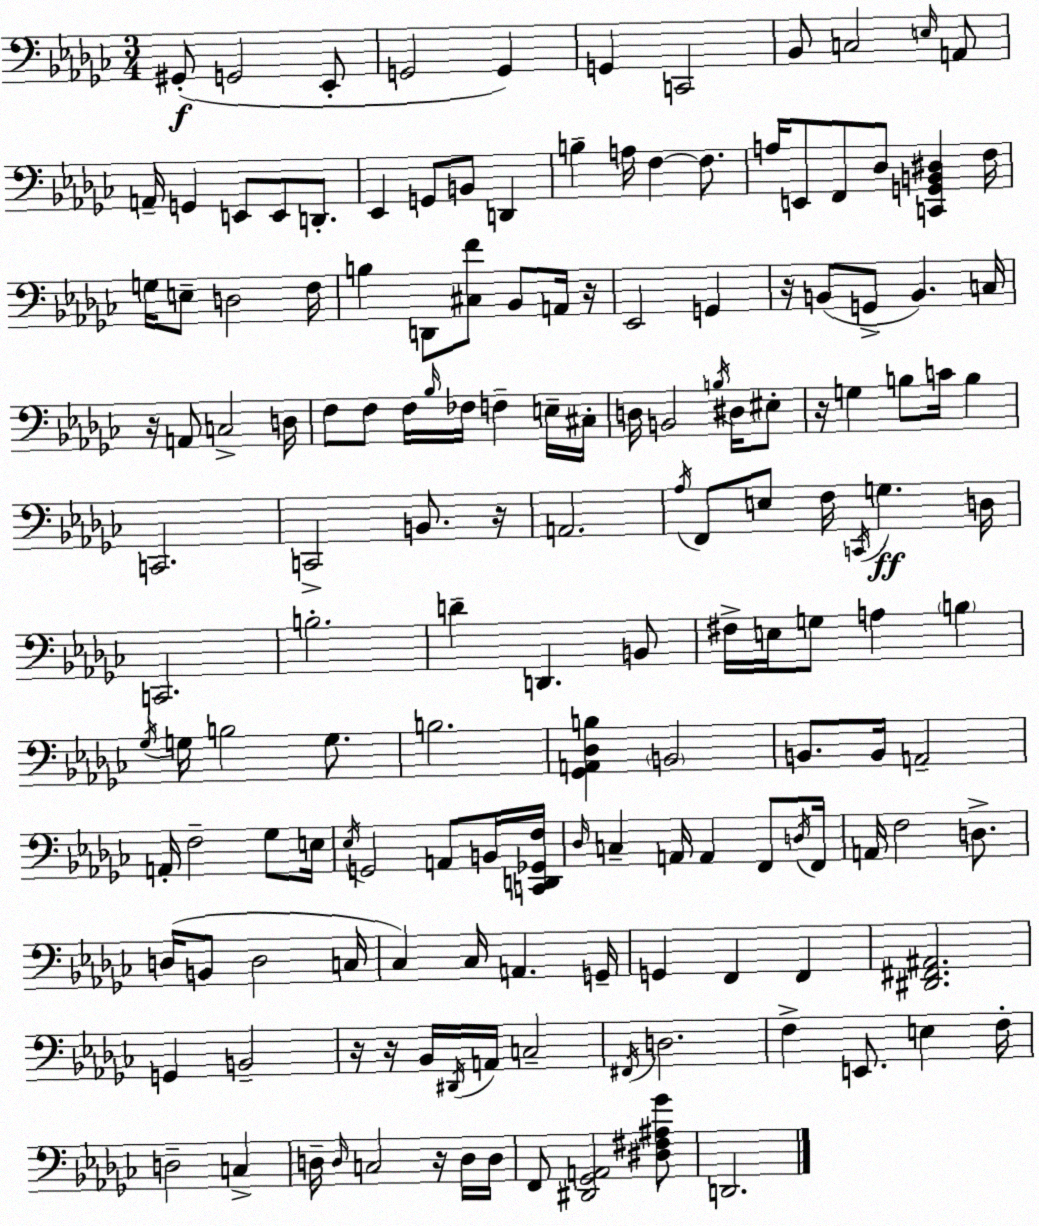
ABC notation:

X:1
T:
M:3/4
L:1/8
K:Ebm clef=bass
(!f!.^G,, =G,,4 .E,, | =G,,4 =G,,2) | =G,,2 =C,,4 | B,, =C,4 {=E,/2} =A,, |
!tenuto!=A,,/2 =G,,2 =E,, =E,, .=D,,3/2 | E,,2 =G,, =B,, =D,,2 | !tenuto!=B,2 =A,/2 F,2- F,3/2 | =A,/2 =E,, F,, D, [=C,,=G,,=B,,^D,]2 F,/2 |
=G,/2 !tenuto!=E, =D,4 F,/2 | =B,2 =D,, [^C,F] _B,, =A,,/2 z/2 | E,,4 =G,,2 | z/2 (=B,, !accent!=G,, =B,,3) =C,/2 |
z/2 =A,, !accent!=C,4 =D,/2 | F, F, F,/2 {B,/2} _F,/2 !tenuto!=F,2 !tenuto!=E,/2 .^C,/2 | =D,/2 =B,,4 {/=B,/2} ^D,/2 .^E, | z/2 =G,2 =B, =C/2 =B,2 |
=C,,6 | !accent!=C,,4 =B,,3/2 z/2 | =A,,6 | {/A,/2} F,, =E, F,/2 {/=C,,/2} !ff!=G,3 =D,/2 |
=C,,6 | .=B,6 | !tenuto!=D2 =D,,3 =B,, | !accent!^F,/2 =E,/2 =G, =A,2 =B,2 |
{/G,/2} =G,/2 =B,4 =G,3/2 | =B,6 | [G,,=A,,D,=B,]2 =B,,4 | =B,,3/2 =B,,/2 !tenuto!=A,,4 |
.=A,,/2 !tenuto!F,4 G, =E,/2 | {/E,/2} =G,,4 =A,, =B,,/2 [=C,,=D,,_G,,F,]/2 | {D,/2} !tenuto!=C,2 =A,,/2 =A,,2 F,, {/=D,/2} F,,/2 | =A,,/2 F,4 !accent!=D,3/2 |
(=D,/2 =B,, =D,4 =C,/2 | C,2) C,/2 =A,,3 !tenuto!=G,,/2 | =G,,2 F,,2 F,,2 | [^D,,^F,,^A,,]6 |
=G,,2 !tenuto!=B,,4 | z/2 z/2 B,,/2 {/^D,,/2} =A,,/2 !tenuto!=C,4 | {/^F,,/2} =D,6 | !accent!F,2 =E,,3/2 =E,2 .F,/2 |
!tenuto!=D,4 !accent!=C,2 | !tenuto!=D,/2 {=D,/2} =C,4 z/2 =D,/2 =D,/2 | F,, [^D,,G,,=A,,]4 [^D,^F,^A,G] | =D,,6 |]